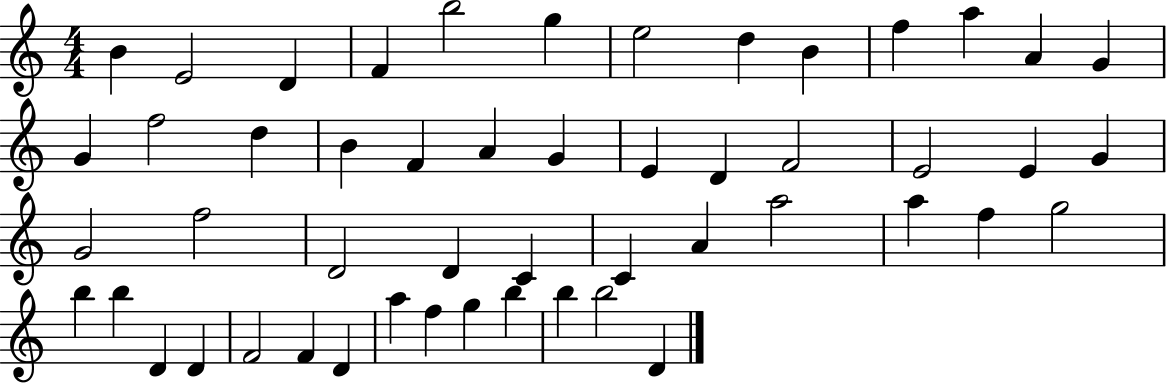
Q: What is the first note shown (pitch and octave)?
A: B4